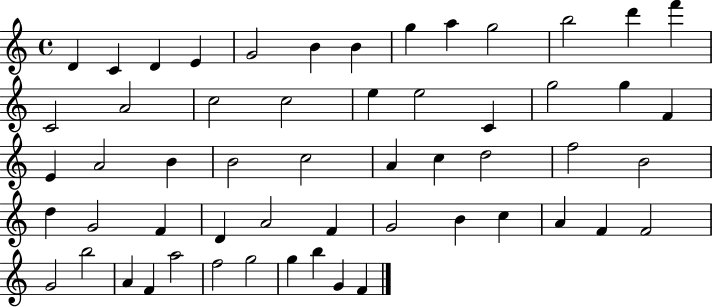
{
  \clef treble
  \time 4/4
  \defaultTimeSignature
  \key c \major
  d'4 c'4 d'4 e'4 | g'2 b'4 b'4 | g''4 a''4 g''2 | b''2 d'''4 f'''4 | \break c'2 a'2 | c''2 c''2 | e''4 e''2 c'4 | g''2 g''4 f'4 | \break e'4 a'2 b'4 | b'2 c''2 | a'4 c''4 d''2 | f''2 b'2 | \break d''4 g'2 f'4 | d'4 a'2 f'4 | g'2 b'4 c''4 | a'4 f'4 f'2 | \break g'2 b''2 | a'4 f'4 a''2 | f''2 g''2 | g''4 b''4 g'4 f'4 | \break \bar "|."
}